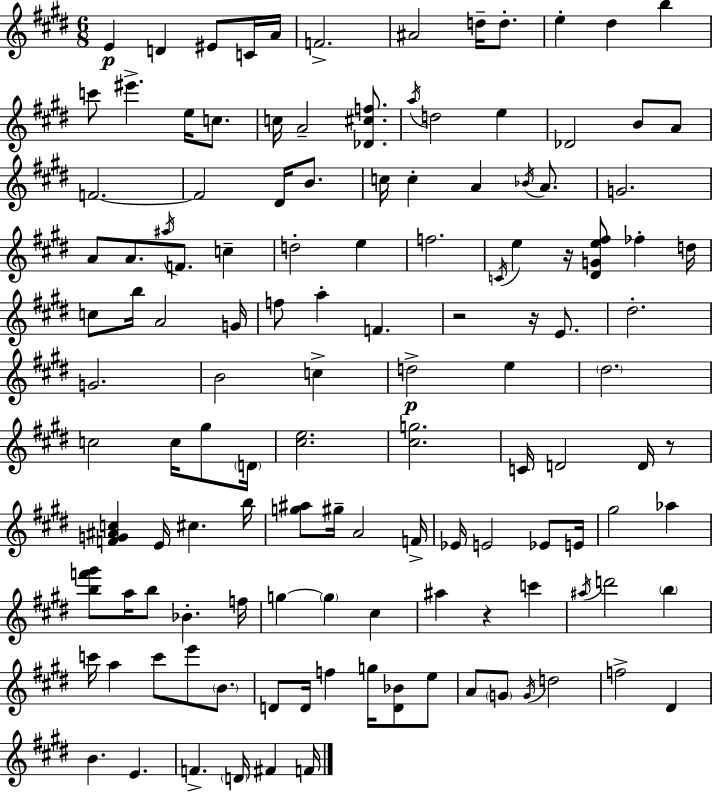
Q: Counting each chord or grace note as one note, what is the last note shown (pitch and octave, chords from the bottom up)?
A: F4